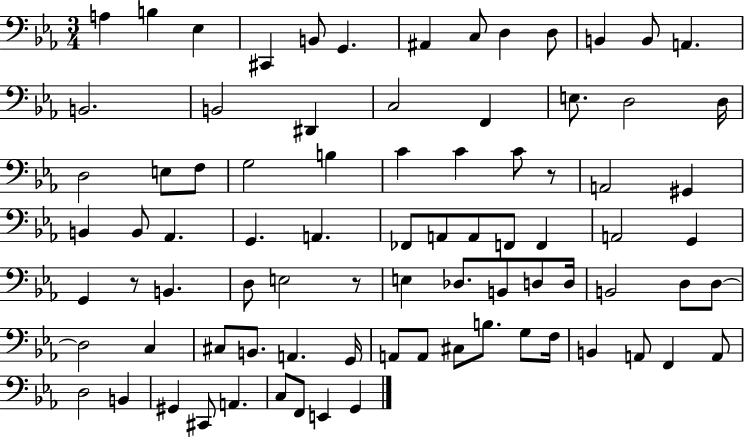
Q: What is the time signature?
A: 3/4